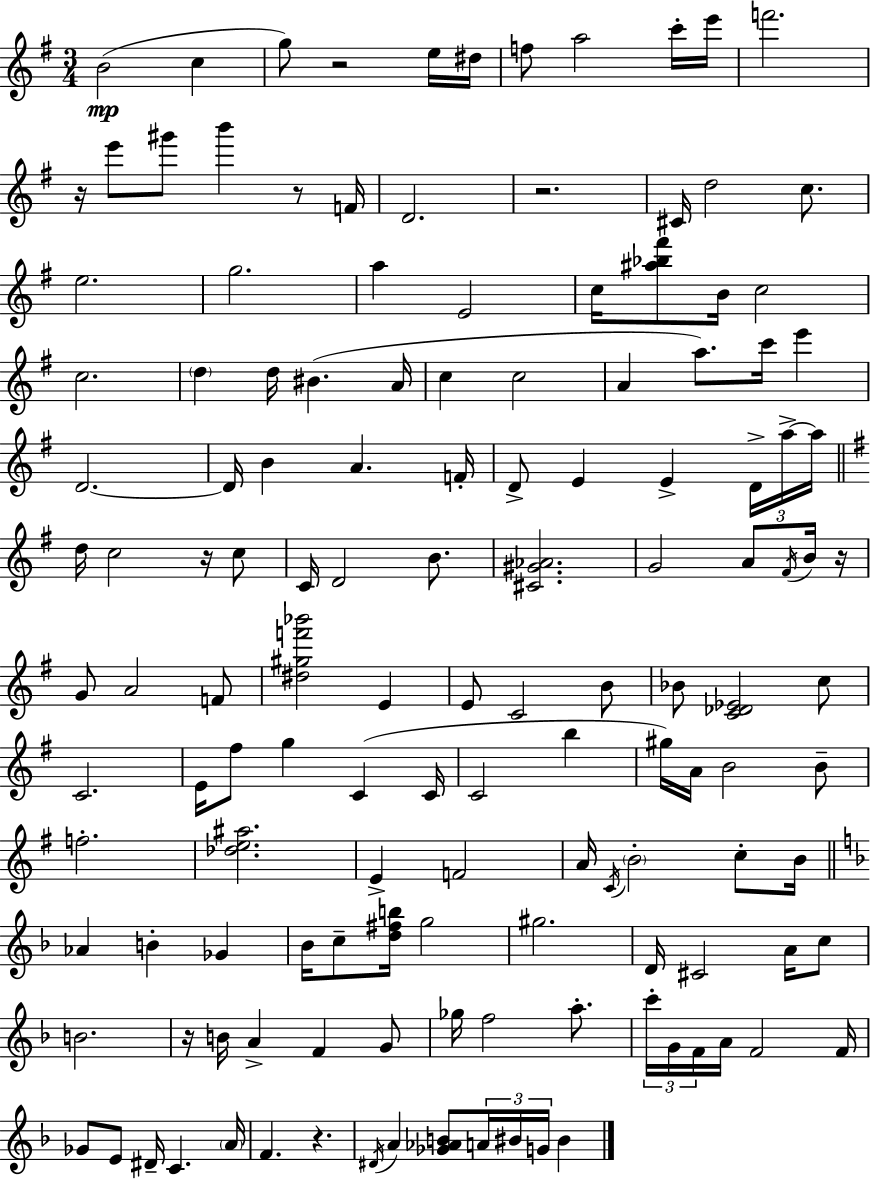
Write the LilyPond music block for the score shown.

{
  \clef treble
  \numericTimeSignature
  \time 3/4
  \key g \major
  b'2(\mp c''4 | g''8) r2 e''16 dis''16 | f''8 a''2 c'''16-. e'''16 | f'''2. | \break r16 e'''8 gis'''8 b'''4 r8 f'16 | d'2. | r2. | cis'16 d''2 c''8. | \break e''2. | g''2. | a''4 e'2 | c''16 <ais'' bes'' fis'''>8 b'16 c''2 | \break c''2. | \parenthesize d''4 d''16 bis'4.( a'16 | c''4 c''2 | a'4 a''8.) c'''16 e'''4 | \break d'2.~ | d'16 b'4 a'4. f'16-. | d'8-> e'4 e'4-> \tuplet 3/2 { d'16-> a''16->~ a''16 } | \bar "||" \break \key e \minor d''16 c''2 r16 c''8 | c'16 d'2 b'8. | <cis' gis' aes'>2. | g'2 a'8 \acciaccatura { fis'16 } b'16 r16 | \break g'8 a'2 f'8 | <dis'' gis'' f''' bes'''>2 e'4 | e'8 c'2 b'8 | bes'8 <c' des' ees'>2 c''8 | \break c'2. | e'16 fis''8 g''4 c'4( c'16 | c'2 b''4 | gis''16) a'16 b'2 b'8-- | \break f''2.-. | <des'' e'' ais''>2. | e'4-> f'2 | a'16 \acciaccatura { c'16 } \parenthesize b'2-. c''8-. b'16 | \break \bar "||" \break \key d \minor aes'4 b'4-. ges'4 | bes'16 c''8-- <d'' fis'' b''>16 g''2 | gis''2. | d'16 cis'2 a'16 c''8 | \break b'2. | r16 b'16 a'4-> f'4 g'8 | ges''16 f''2 a''8.-. | \tuplet 3/2 { c'''16-. g'16 f'16 } a'16 f'2 f'16 | \break ges'8 e'8 dis'16-- c'4. \parenthesize a'16 | f'4. r4. | \acciaccatura { dis'16 } a'4 <ges' aes' b'>8 \tuplet 3/2 { a'16 bis'16 g'16 } bis'4 | \bar "|."
}